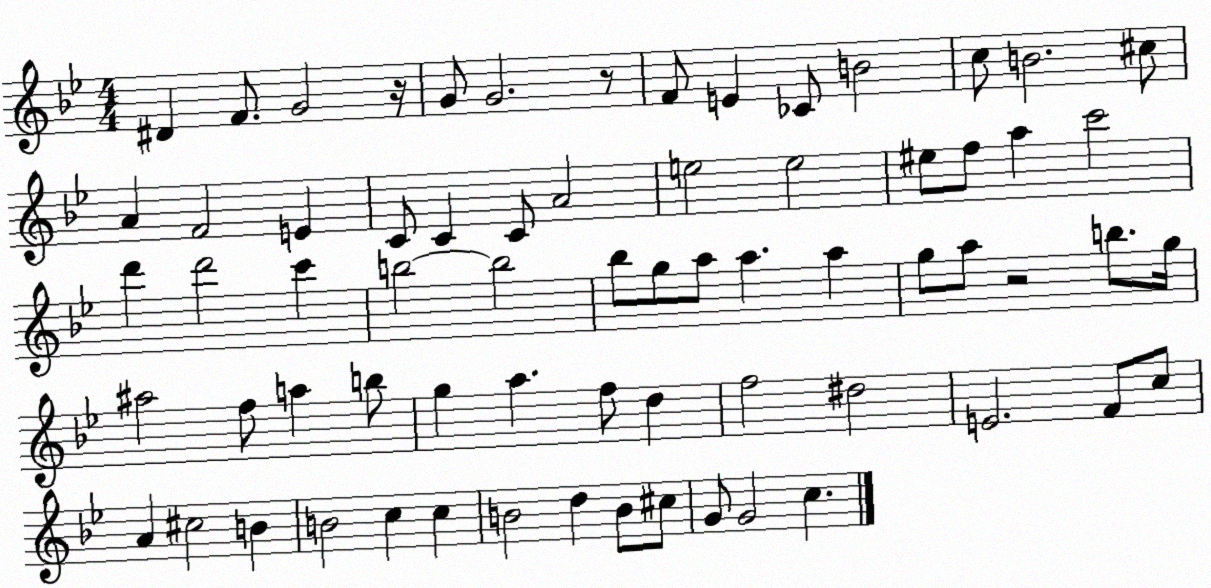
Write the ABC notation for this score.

X:1
T:
M:4/4
L:1/8
K:Bb
^D2 F3/2 G4 z/2 | G G6 z | F =E2 _C =B4 | c =B6 ^c |
A2 F4 =E2 | C C2 C A4 | =e4 =e4 | ^e f a2 c'4 |
d'2 d'4 c'2 | =b4- =b4 | b g a a3 a2 | g a z4 =b3/2 g/2 |
^a4 f =a2 =b | g2 a3 f d2 | f4 ^d4 | =E6 F c |
A2 ^c4 =B2 | =B4 c2 c2 | =B4 d2 =B ^c | G G4 c3 |]